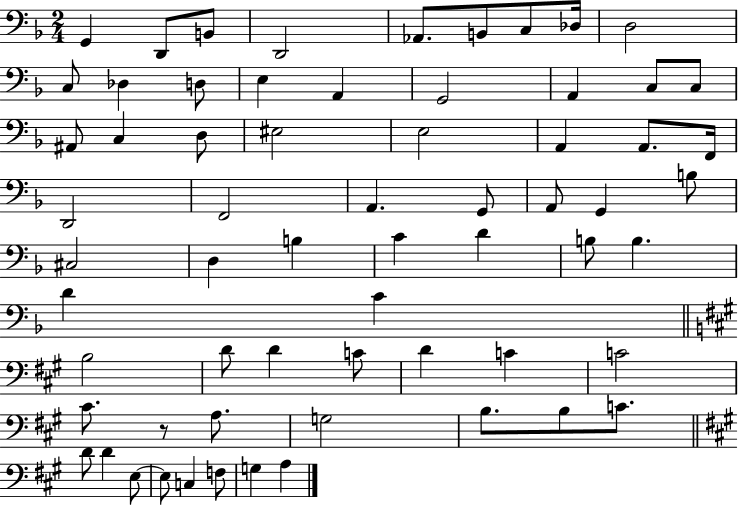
X:1
T:
M:2/4
L:1/8
K:F clef=bass
G,,2 D,, =B,, | D,,4 | _A,,3/2 =B,, C, _D,/2 | D,4 |
C, _D,2 =D, | E,2 A,,2 | G,,4 | A,,2 C, C, |
^A,, C,2 D, | ^E,4 | E,4 | A,,2 A,,3/2 F,,/2 |
D,,4 | F,,4 | A,,3 G,, | A,, G,,2 =B, |
^C,4 | D,2 =B,2 | C2 D2 | =B, =B,3 |
D2 C2 ||
K:A clef=bass
B,4 | D D2 =C | D2 =C2 | =C4 |
C3/2 z A,3/2 | =G,4 | B,3/2 B, =C3/2 ||
K:A clef=bass
D D2 E,- | E, =C,2 =F, | =G,2 A,2 |]